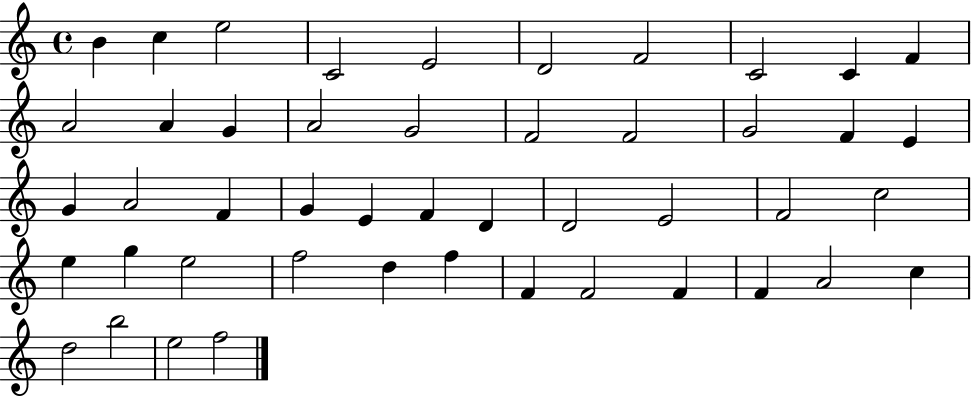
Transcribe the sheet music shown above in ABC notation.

X:1
T:
M:C
L:1/8
K:C
B2 c2 e4 | C4 E4 | D4 F4 | C4 C2 F2 |
A4 A2 G2 | A4 G4 | F4 F4 | G4 F2 E2 |
G2 A4 F2 | G2 E2 F2 D2 | D4 E4 | F4 c4 |
e2 g2 e4 | f4 d2 f2 | F2 F4 F2 | F2 A4 c2 |
d4 b4 | e4 f4 |]